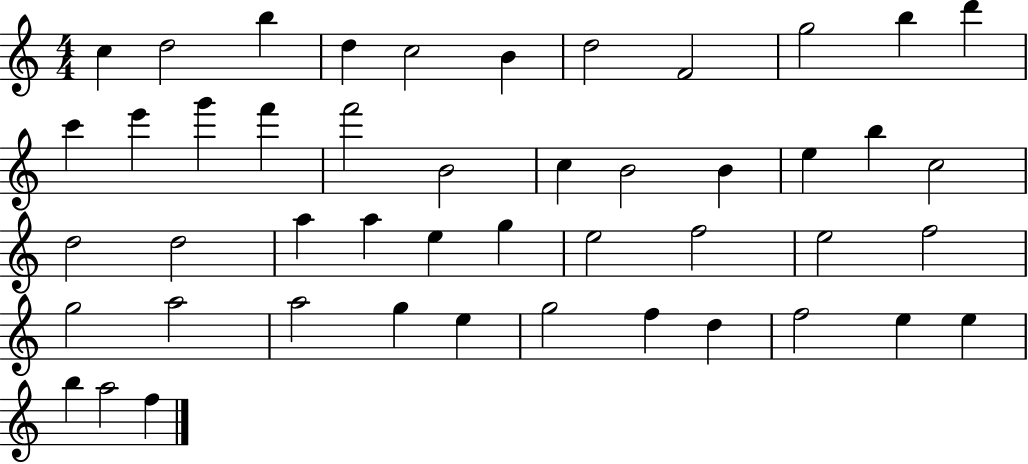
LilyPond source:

{
  \clef treble
  \numericTimeSignature
  \time 4/4
  \key c \major
  c''4 d''2 b''4 | d''4 c''2 b'4 | d''2 f'2 | g''2 b''4 d'''4 | \break c'''4 e'''4 g'''4 f'''4 | f'''2 b'2 | c''4 b'2 b'4 | e''4 b''4 c''2 | \break d''2 d''2 | a''4 a''4 e''4 g''4 | e''2 f''2 | e''2 f''2 | \break g''2 a''2 | a''2 g''4 e''4 | g''2 f''4 d''4 | f''2 e''4 e''4 | \break b''4 a''2 f''4 | \bar "|."
}